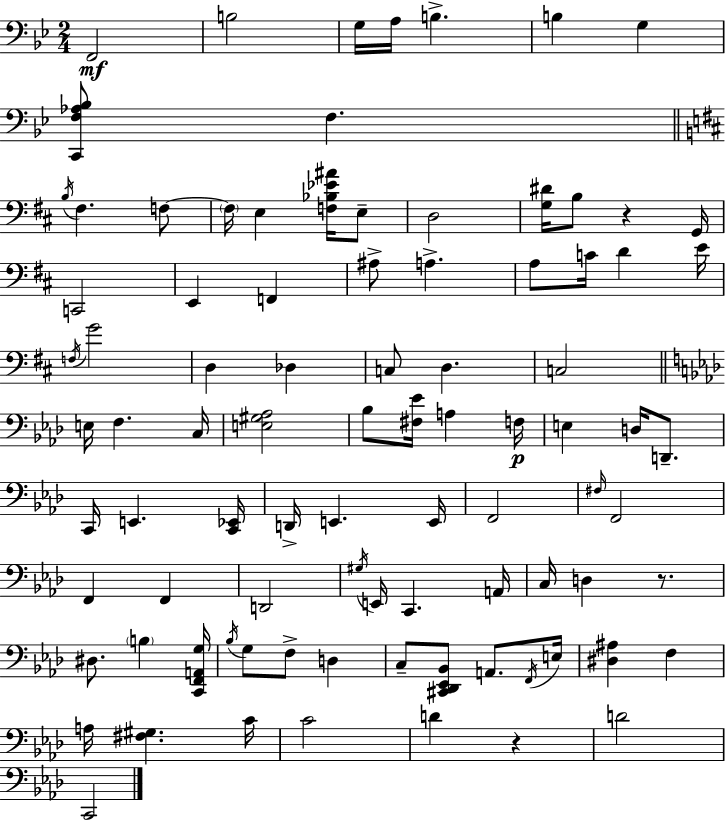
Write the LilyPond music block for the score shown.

{
  \clef bass
  \numericTimeSignature
  \time 2/4
  \key g \minor
  f,2\mf | b2 | g16 a16 b4.-> | b4 g4 | \break <c, f aes bes>8 f4. | \bar "||" \break \key b \minor \acciaccatura { b16 } fis4. f8~ | \parenthesize f16 e4 <f bes ees' ais'>16 e8-- | d2 | <g dis'>16 b8 r4 g,16 | \break c,2 | e,4 f,4 | ais8-> a4.-> | a8 c'16 d'4 e'16 | \break \acciaccatura { f16 } g'2 | d4 des4 | c8 d4. | c2 | \break \bar "||" \break \key f \minor e16 f4. c16 | <e gis aes>2 | bes8 <fis ees'>16 a4 f16\p | e4 d16 d,8.-- | \break c,16 e,4. <c, ees,>16 | d,16-> e,4. e,16 | f,2 | \grace { fis16 } f,2 | \break f,4 f,4 | d,2 | \acciaccatura { gis16 } e,16 c,4. a,16 | c16 d4 r8. | \break dis8. \parenthesize b4 <c, f, a, g>16 | \acciaccatura { bes16 } g8 f8-> d4 | c8-- <cis, des, ees, bes,>8 a,8. \acciaccatura { f,16 } e16 | <dis ais>4 f4 | \break a16 <fis gis>4. c'16 | c'2 | d'4 r4 | d'2 | \break c,2 | \bar "|."
}